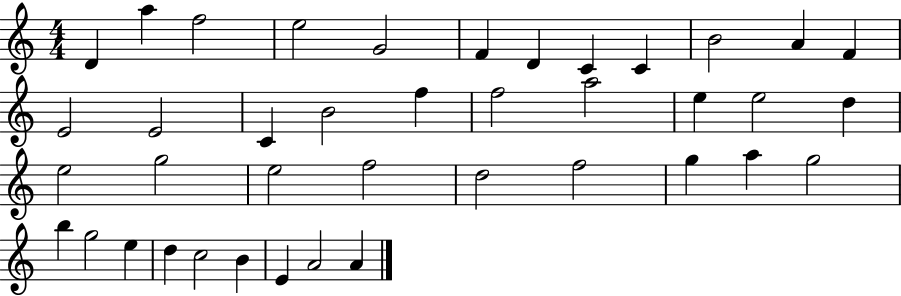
D4/q A5/q F5/h E5/h G4/h F4/q D4/q C4/q C4/q B4/h A4/q F4/q E4/h E4/h C4/q B4/h F5/q F5/h A5/h E5/q E5/h D5/q E5/h G5/h E5/h F5/h D5/h F5/h G5/q A5/q G5/h B5/q G5/h E5/q D5/q C5/h B4/q E4/q A4/h A4/q